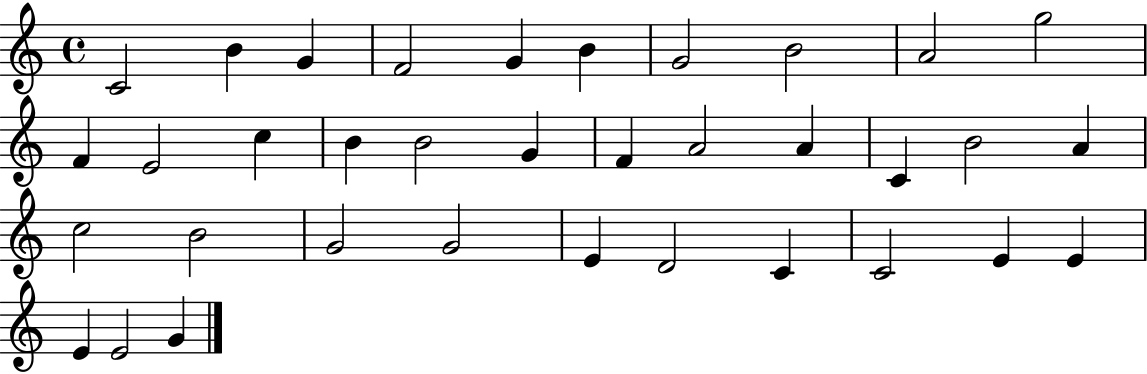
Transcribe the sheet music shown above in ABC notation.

X:1
T:
M:C
L:1/8
K:C
C4 B2 G2 | F4 G2 B2 | G4 B4 | A4 g4 |
F2 E4 c2 | B2 B4 G2 | F2 A4 A2 | C2 B4 A2 |
c4 B4 | G4 G4 | E2 D4 C2 | C4 E2 E2 |
E2 E4 G2 |]